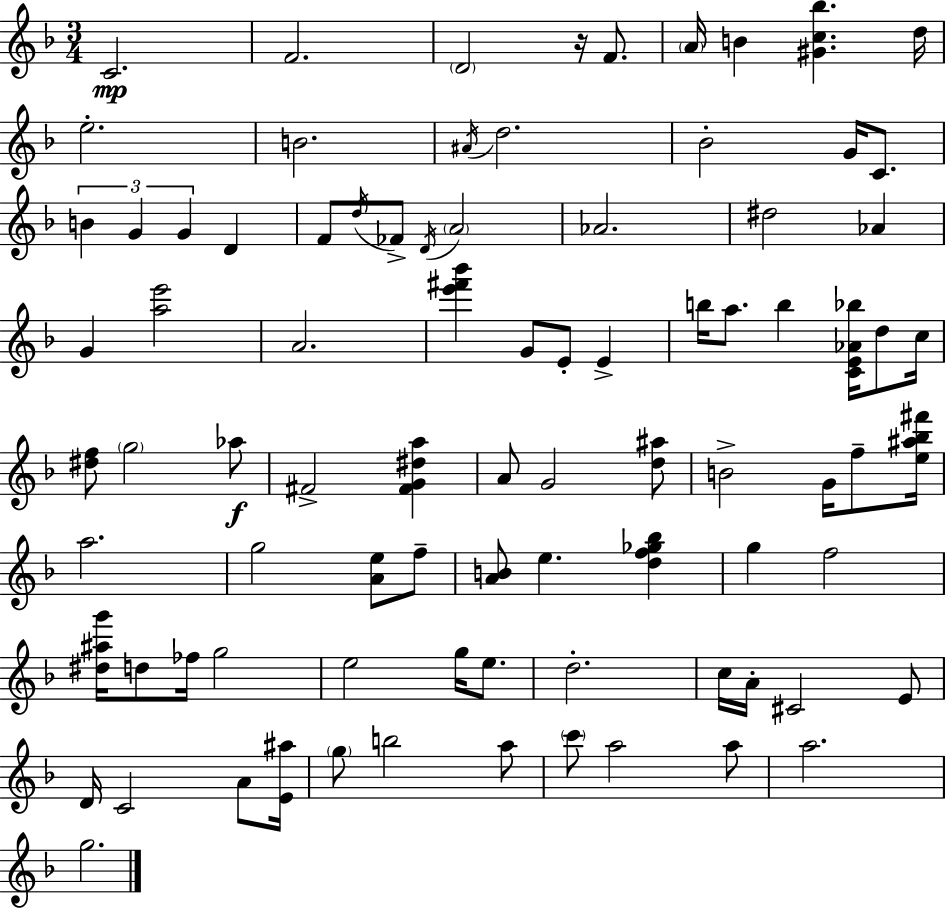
C4/h. F4/h. D4/h R/s F4/e. A4/s B4/q [G#4,C5,Bb5]/q. D5/s E5/h. B4/h. {A#4/s} D5/h. Bb4/h G4/s C4/e. 3(B4/q G4/q G4/q) D4/q F4/e {D5/s} Fb4/e {D4/s} A4/h Ab4/h. D#5/h Ab4/q G4/q [A5,E6]/h A4/h. [E6,F#6,Bb6]/q G4/e E4/e E4/q B5/s A5/e. B5/q [C4,E4,Ab4,Bb5]/s D5/e C5/s [D#5,F5]/e G5/h Ab5/e F#4/h [F#4,G4,D#5,A5]/q A4/e G4/h [D5,A#5]/e B4/h G4/s F5/e [E5,A#5,Bb5,F#6]/s A5/h. G5/h [A4,E5]/e F5/e [A4,B4]/e E5/q. [D5,F5,Gb5,Bb5]/q G5/q F5/h [D#5,A#5,G6]/s D5/e Fb5/s G5/h E5/h G5/s E5/e. D5/h. C5/s A4/s C#4/h E4/e D4/s C4/h A4/e [E4,A#5]/s G5/e B5/h A5/e C6/e A5/h A5/e A5/h. G5/h.